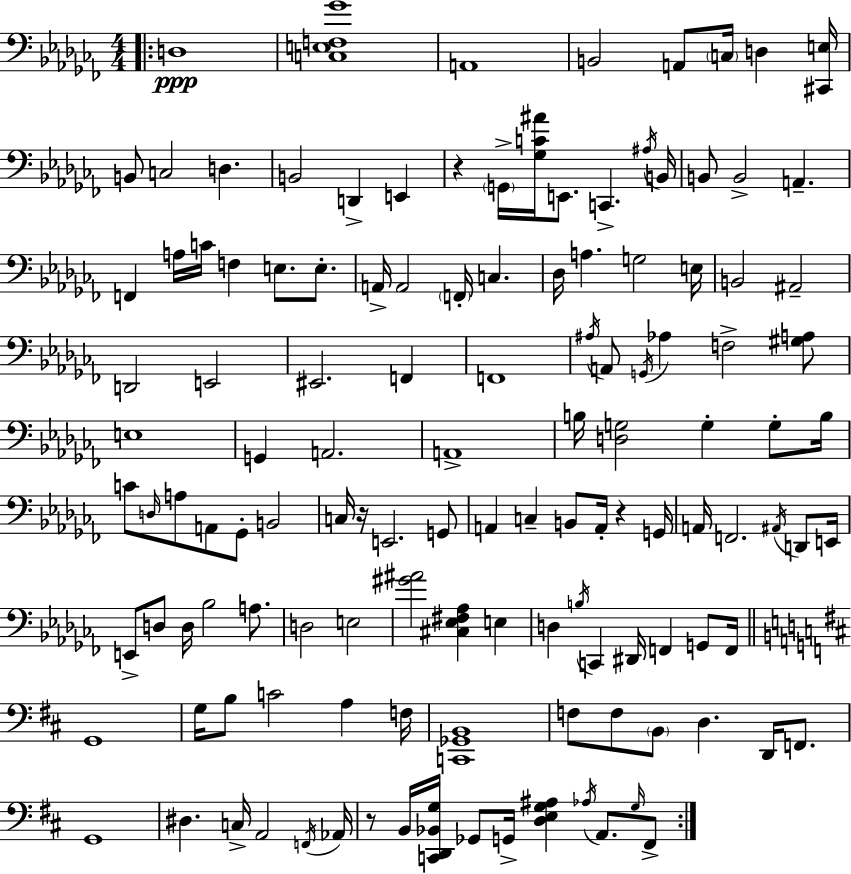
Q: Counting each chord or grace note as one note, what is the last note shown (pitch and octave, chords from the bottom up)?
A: F#2